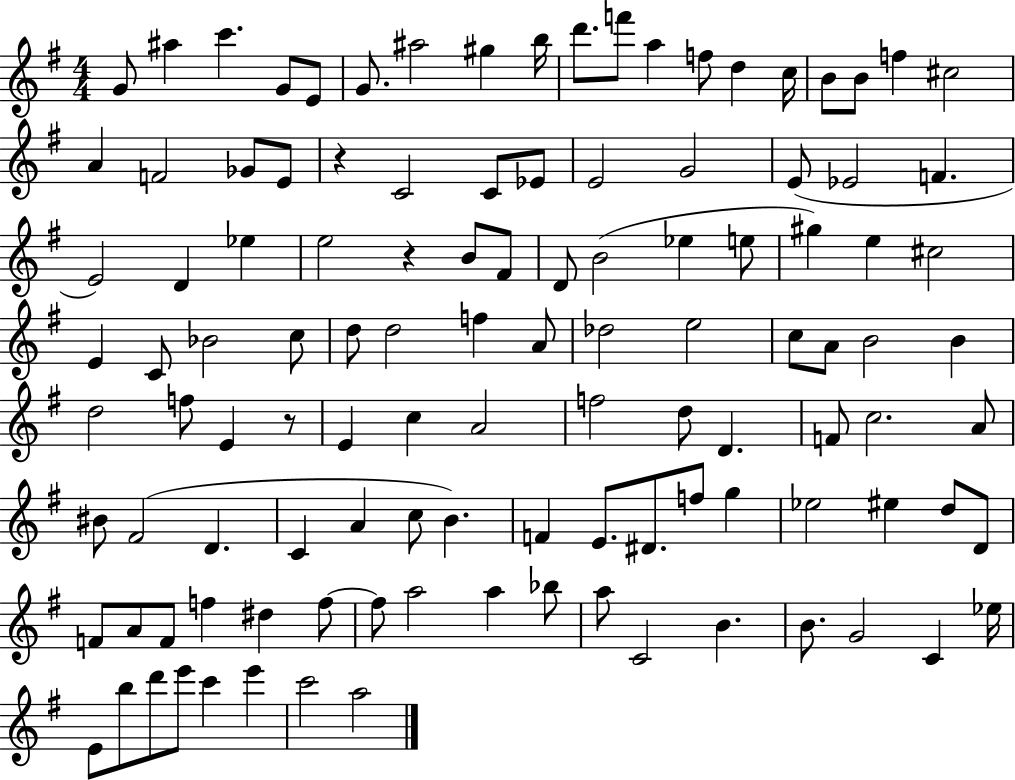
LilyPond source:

{
  \clef treble
  \numericTimeSignature
  \time 4/4
  \key g \major
  g'8 ais''4 c'''4. g'8 e'8 | g'8. ais''2 gis''4 b''16 | d'''8. f'''8 a''4 f''8 d''4 c''16 | b'8 b'8 f''4 cis''2 | \break a'4 f'2 ges'8 e'8 | r4 c'2 c'8 ees'8 | e'2 g'2 | e'8( ees'2 f'4. | \break e'2) d'4 ees''4 | e''2 r4 b'8 fis'8 | d'8 b'2( ees''4 e''8 | gis''4) e''4 cis''2 | \break e'4 c'8 bes'2 c''8 | d''8 d''2 f''4 a'8 | des''2 e''2 | c''8 a'8 b'2 b'4 | \break d''2 f''8 e'4 r8 | e'4 c''4 a'2 | f''2 d''8 d'4. | f'8 c''2. a'8 | \break bis'8 fis'2( d'4. | c'4 a'4 c''8 b'4.) | f'4 e'8. dis'8. f''8 g''4 | ees''2 eis''4 d''8 d'8 | \break f'8 a'8 f'8 f''4 dis''4 f''8~ | f''8 a''2 a''4 bes''8 | a''8 c'2 b'4. | b'8. g'2 c'4 ees''16 | \break e'8 b''8 d'''8 e'''8 c'''4 e'''4 | c'''2 a''2 | \bar "|."
}